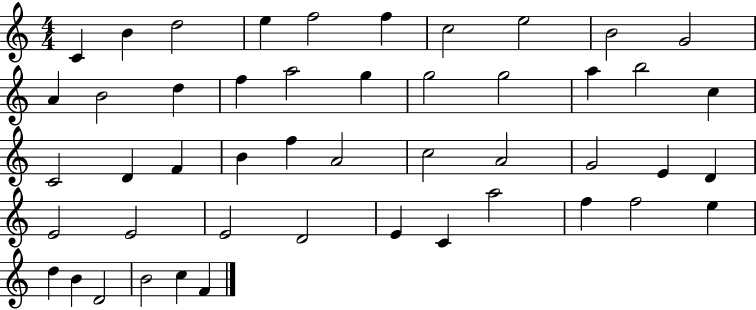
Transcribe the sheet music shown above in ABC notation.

X:1
T:
M:4/4
L:1/8
K:C
C2 B2 d4 | e2 f4 f2 | c4 e4 | B4 G4 |
A2 B4 d2 | f2 a4 g2 | g4 g4 | a2 b4 c2 |
C4 D2 F2 | B2 f2 A4 | c4 A4 | G4 E2 D2 |
E4 E4 | E4 D4 | E2 C2 a4 | f2 f4 e2 |
d2 B2 D4 | B4 c2 F2 |]